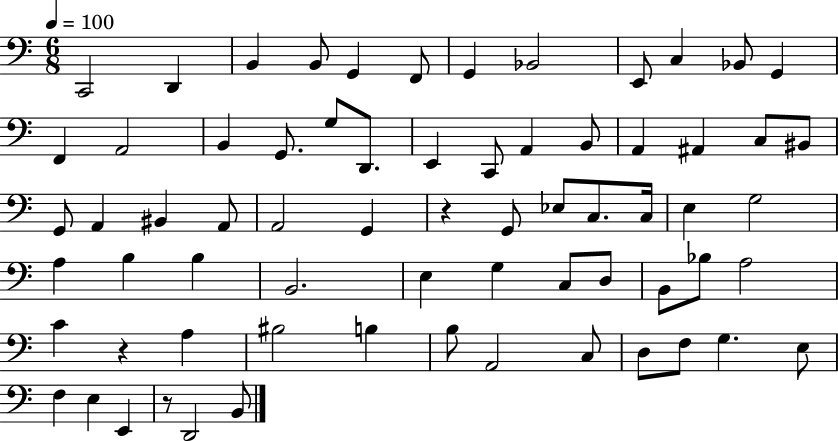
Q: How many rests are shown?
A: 3